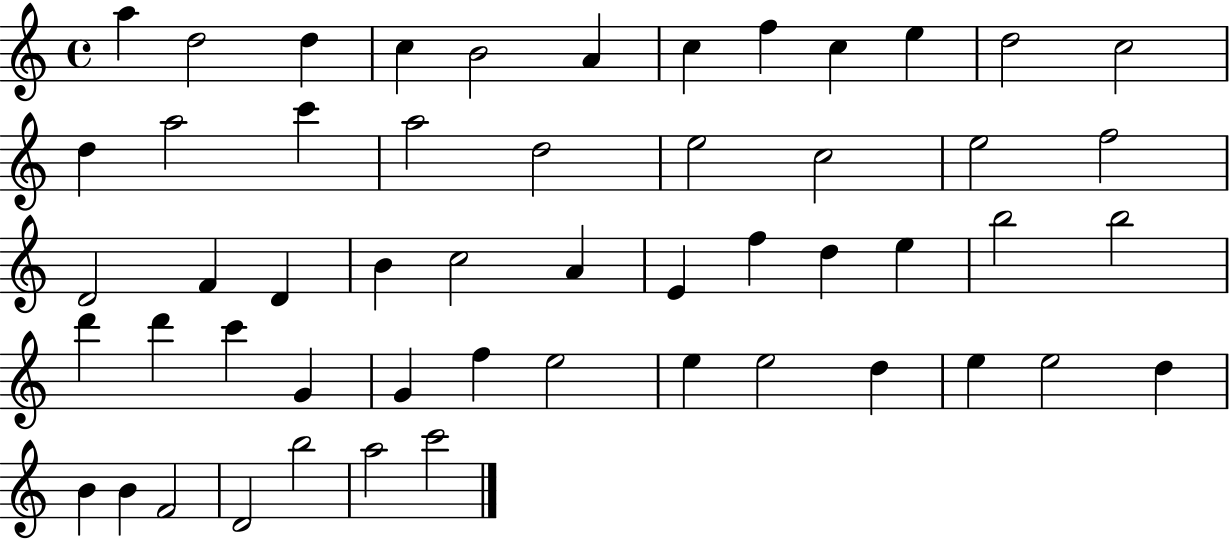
A5/q D5/h D5/q C5/q B4/h A4/q C5/q F5/q C5/q E5/q D5/h C5/h D5/q A5/h C6/q A5/h D5/h E5/h C5/h E5/h F5/h D4/h F4/q D4/q B4/q C5/h A4/q E4/q F5/q D5/q E5/q B5/h B5/h D6/q D6/q C6/q G4/q G4/q F5/q E5/h E5/q E5/h D5/q E5/q E5/h D5/q B4/q B4/q F4/h D4/h B5/h A5/h C6/h